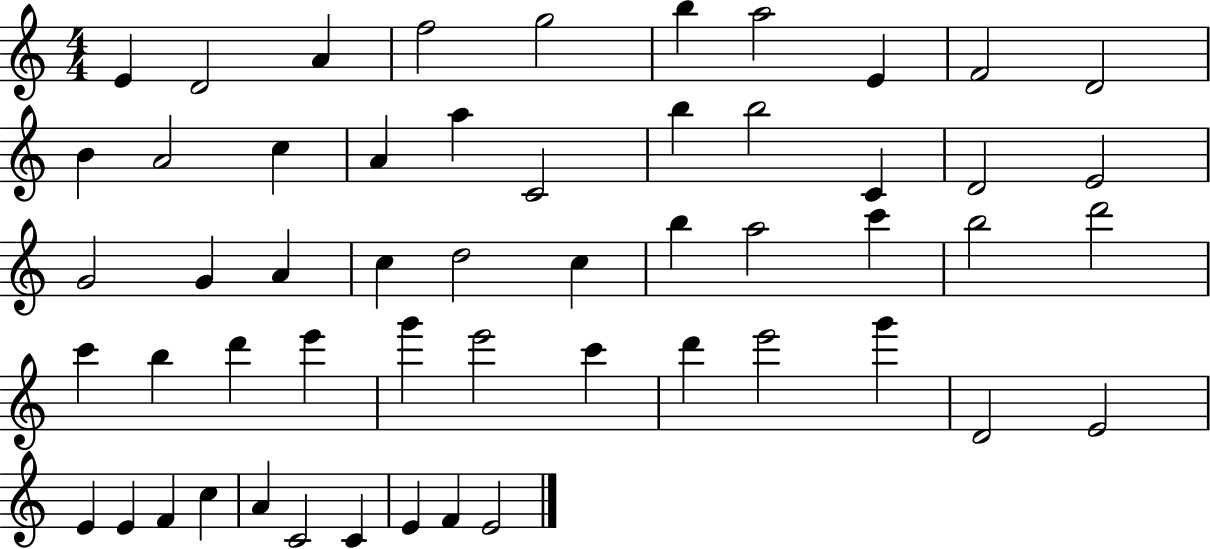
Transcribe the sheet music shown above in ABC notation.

X:1
T:
M:4/4
L:1/8
K:C
E2 D4 A2 | f4 g4 | b2 a4 E2 | F4 D4 |
B2 A4 c2 | A2 a2 C4 | b2 b4 C2 | D4 E4 |
G4 G2 A2 | c2 d4 c2 | b2 a4 c'2 | b4 d'4 |
c'2 b2 d'2 e'2 | g'2 e'4 c'2 | d'2 e'4 g'2 | D4 E4 |
E2 E2 F2 c2 | A2 C4 C2 | E2 F2 E4 |]